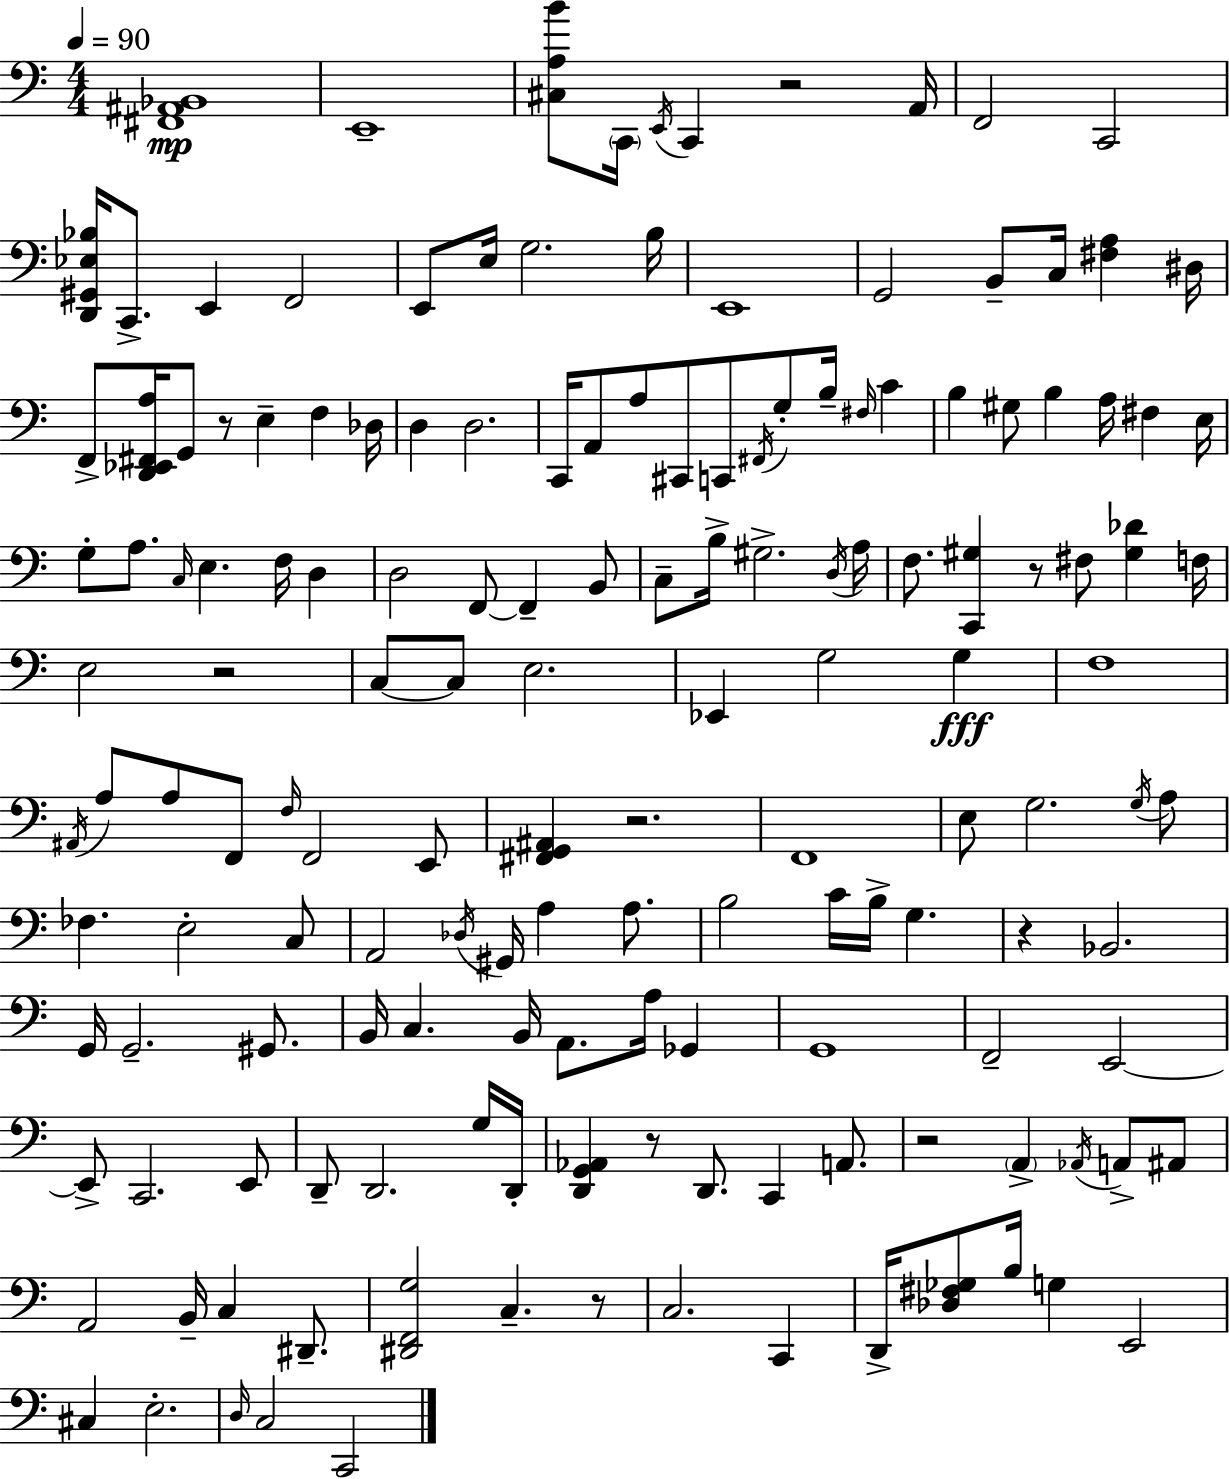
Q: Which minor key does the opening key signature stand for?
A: A minor